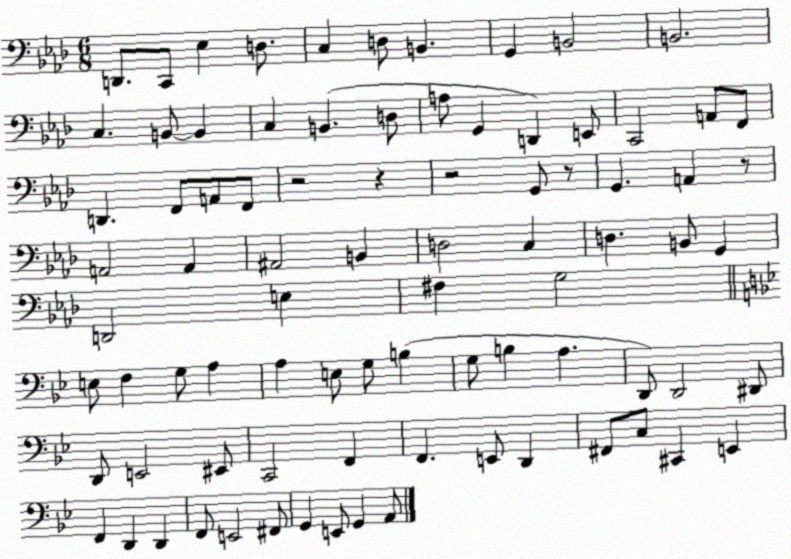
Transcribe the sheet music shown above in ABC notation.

X:1
T:
M:6/8
L:1/8
K:Ab clef=bass
=D,,3/2 C,, E,2 =D,3/2 | C,2 =D, =B,,3 | G,,2 =B,,4 | =B,,6 |
C,3 =B,,- =B,,2 | C,2 (=B,,3 =D, | =A, G,,2 =D,,2) =E,, | C,,4 =A,, F,, |
=D,,3 F,, =A,, F,, | z4 z2 | z4 G,, z | G,,3 =A,,2 z |
=A,,4 =A,,2 | ^A,,4 =B,,2 | =D,4 C,2 | =D,3 =B,, G,,2 |
=D,,4 =E,2 | ^F,2 G,4 ||
K:Bb clef=bass
=E, F,2 G, A,2 | A,2 =E, G, (=B,2 | G, =B,2 A,3 | D,,) D,,4 ^D,, |
D,, =E,,4 ^E,, | C,,4 F,,2 | F,,3 =E,, D,,2 | ^F,, C, ^C,,2 =E,,2 |
F,,2 D,,2 D,,2 | F,, =E,,4 ^F,, | G,,2 =E,, G,,2 A,, |]